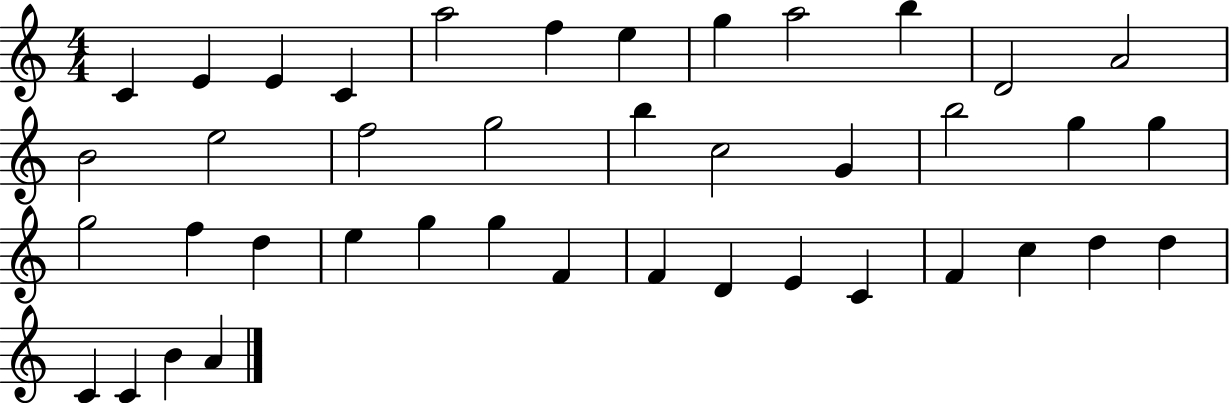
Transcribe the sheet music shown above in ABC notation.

X:1
T:
M:4/4
L:1/8
K:C
C2 E2 E2 C2 | a4 f2 e2 | g2 a4 b2 | D4 A4 |
B4 e4 | f4 g4 | b2 c4 G2 | b4 g2 g2 |
g4 f2 d2 | e2 g2 g2 F2 | F2 D2 E2 C2 | F2 c2 d2 d2 |
C2 C2 B2 A2 |]